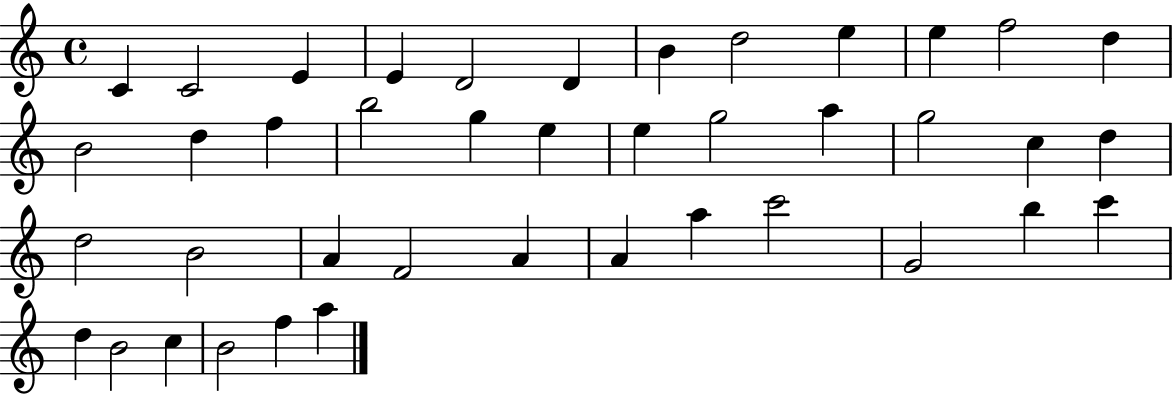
C4/q C4/h E4/q E4/q D4/h D4/q B4/q D5/h E5/q E5/q F5/h D5/q B4/h D5/q F5/q B5/h G5/q E5/q E5/q G5/h A5/q G5/h C5/q D5/q D5/h B4/h A4/q F4/h A4/q A4/q A5/q C6/h G4/h B5/q C6/q D5/q B4/h C5/q B4/h F5/q A5/q